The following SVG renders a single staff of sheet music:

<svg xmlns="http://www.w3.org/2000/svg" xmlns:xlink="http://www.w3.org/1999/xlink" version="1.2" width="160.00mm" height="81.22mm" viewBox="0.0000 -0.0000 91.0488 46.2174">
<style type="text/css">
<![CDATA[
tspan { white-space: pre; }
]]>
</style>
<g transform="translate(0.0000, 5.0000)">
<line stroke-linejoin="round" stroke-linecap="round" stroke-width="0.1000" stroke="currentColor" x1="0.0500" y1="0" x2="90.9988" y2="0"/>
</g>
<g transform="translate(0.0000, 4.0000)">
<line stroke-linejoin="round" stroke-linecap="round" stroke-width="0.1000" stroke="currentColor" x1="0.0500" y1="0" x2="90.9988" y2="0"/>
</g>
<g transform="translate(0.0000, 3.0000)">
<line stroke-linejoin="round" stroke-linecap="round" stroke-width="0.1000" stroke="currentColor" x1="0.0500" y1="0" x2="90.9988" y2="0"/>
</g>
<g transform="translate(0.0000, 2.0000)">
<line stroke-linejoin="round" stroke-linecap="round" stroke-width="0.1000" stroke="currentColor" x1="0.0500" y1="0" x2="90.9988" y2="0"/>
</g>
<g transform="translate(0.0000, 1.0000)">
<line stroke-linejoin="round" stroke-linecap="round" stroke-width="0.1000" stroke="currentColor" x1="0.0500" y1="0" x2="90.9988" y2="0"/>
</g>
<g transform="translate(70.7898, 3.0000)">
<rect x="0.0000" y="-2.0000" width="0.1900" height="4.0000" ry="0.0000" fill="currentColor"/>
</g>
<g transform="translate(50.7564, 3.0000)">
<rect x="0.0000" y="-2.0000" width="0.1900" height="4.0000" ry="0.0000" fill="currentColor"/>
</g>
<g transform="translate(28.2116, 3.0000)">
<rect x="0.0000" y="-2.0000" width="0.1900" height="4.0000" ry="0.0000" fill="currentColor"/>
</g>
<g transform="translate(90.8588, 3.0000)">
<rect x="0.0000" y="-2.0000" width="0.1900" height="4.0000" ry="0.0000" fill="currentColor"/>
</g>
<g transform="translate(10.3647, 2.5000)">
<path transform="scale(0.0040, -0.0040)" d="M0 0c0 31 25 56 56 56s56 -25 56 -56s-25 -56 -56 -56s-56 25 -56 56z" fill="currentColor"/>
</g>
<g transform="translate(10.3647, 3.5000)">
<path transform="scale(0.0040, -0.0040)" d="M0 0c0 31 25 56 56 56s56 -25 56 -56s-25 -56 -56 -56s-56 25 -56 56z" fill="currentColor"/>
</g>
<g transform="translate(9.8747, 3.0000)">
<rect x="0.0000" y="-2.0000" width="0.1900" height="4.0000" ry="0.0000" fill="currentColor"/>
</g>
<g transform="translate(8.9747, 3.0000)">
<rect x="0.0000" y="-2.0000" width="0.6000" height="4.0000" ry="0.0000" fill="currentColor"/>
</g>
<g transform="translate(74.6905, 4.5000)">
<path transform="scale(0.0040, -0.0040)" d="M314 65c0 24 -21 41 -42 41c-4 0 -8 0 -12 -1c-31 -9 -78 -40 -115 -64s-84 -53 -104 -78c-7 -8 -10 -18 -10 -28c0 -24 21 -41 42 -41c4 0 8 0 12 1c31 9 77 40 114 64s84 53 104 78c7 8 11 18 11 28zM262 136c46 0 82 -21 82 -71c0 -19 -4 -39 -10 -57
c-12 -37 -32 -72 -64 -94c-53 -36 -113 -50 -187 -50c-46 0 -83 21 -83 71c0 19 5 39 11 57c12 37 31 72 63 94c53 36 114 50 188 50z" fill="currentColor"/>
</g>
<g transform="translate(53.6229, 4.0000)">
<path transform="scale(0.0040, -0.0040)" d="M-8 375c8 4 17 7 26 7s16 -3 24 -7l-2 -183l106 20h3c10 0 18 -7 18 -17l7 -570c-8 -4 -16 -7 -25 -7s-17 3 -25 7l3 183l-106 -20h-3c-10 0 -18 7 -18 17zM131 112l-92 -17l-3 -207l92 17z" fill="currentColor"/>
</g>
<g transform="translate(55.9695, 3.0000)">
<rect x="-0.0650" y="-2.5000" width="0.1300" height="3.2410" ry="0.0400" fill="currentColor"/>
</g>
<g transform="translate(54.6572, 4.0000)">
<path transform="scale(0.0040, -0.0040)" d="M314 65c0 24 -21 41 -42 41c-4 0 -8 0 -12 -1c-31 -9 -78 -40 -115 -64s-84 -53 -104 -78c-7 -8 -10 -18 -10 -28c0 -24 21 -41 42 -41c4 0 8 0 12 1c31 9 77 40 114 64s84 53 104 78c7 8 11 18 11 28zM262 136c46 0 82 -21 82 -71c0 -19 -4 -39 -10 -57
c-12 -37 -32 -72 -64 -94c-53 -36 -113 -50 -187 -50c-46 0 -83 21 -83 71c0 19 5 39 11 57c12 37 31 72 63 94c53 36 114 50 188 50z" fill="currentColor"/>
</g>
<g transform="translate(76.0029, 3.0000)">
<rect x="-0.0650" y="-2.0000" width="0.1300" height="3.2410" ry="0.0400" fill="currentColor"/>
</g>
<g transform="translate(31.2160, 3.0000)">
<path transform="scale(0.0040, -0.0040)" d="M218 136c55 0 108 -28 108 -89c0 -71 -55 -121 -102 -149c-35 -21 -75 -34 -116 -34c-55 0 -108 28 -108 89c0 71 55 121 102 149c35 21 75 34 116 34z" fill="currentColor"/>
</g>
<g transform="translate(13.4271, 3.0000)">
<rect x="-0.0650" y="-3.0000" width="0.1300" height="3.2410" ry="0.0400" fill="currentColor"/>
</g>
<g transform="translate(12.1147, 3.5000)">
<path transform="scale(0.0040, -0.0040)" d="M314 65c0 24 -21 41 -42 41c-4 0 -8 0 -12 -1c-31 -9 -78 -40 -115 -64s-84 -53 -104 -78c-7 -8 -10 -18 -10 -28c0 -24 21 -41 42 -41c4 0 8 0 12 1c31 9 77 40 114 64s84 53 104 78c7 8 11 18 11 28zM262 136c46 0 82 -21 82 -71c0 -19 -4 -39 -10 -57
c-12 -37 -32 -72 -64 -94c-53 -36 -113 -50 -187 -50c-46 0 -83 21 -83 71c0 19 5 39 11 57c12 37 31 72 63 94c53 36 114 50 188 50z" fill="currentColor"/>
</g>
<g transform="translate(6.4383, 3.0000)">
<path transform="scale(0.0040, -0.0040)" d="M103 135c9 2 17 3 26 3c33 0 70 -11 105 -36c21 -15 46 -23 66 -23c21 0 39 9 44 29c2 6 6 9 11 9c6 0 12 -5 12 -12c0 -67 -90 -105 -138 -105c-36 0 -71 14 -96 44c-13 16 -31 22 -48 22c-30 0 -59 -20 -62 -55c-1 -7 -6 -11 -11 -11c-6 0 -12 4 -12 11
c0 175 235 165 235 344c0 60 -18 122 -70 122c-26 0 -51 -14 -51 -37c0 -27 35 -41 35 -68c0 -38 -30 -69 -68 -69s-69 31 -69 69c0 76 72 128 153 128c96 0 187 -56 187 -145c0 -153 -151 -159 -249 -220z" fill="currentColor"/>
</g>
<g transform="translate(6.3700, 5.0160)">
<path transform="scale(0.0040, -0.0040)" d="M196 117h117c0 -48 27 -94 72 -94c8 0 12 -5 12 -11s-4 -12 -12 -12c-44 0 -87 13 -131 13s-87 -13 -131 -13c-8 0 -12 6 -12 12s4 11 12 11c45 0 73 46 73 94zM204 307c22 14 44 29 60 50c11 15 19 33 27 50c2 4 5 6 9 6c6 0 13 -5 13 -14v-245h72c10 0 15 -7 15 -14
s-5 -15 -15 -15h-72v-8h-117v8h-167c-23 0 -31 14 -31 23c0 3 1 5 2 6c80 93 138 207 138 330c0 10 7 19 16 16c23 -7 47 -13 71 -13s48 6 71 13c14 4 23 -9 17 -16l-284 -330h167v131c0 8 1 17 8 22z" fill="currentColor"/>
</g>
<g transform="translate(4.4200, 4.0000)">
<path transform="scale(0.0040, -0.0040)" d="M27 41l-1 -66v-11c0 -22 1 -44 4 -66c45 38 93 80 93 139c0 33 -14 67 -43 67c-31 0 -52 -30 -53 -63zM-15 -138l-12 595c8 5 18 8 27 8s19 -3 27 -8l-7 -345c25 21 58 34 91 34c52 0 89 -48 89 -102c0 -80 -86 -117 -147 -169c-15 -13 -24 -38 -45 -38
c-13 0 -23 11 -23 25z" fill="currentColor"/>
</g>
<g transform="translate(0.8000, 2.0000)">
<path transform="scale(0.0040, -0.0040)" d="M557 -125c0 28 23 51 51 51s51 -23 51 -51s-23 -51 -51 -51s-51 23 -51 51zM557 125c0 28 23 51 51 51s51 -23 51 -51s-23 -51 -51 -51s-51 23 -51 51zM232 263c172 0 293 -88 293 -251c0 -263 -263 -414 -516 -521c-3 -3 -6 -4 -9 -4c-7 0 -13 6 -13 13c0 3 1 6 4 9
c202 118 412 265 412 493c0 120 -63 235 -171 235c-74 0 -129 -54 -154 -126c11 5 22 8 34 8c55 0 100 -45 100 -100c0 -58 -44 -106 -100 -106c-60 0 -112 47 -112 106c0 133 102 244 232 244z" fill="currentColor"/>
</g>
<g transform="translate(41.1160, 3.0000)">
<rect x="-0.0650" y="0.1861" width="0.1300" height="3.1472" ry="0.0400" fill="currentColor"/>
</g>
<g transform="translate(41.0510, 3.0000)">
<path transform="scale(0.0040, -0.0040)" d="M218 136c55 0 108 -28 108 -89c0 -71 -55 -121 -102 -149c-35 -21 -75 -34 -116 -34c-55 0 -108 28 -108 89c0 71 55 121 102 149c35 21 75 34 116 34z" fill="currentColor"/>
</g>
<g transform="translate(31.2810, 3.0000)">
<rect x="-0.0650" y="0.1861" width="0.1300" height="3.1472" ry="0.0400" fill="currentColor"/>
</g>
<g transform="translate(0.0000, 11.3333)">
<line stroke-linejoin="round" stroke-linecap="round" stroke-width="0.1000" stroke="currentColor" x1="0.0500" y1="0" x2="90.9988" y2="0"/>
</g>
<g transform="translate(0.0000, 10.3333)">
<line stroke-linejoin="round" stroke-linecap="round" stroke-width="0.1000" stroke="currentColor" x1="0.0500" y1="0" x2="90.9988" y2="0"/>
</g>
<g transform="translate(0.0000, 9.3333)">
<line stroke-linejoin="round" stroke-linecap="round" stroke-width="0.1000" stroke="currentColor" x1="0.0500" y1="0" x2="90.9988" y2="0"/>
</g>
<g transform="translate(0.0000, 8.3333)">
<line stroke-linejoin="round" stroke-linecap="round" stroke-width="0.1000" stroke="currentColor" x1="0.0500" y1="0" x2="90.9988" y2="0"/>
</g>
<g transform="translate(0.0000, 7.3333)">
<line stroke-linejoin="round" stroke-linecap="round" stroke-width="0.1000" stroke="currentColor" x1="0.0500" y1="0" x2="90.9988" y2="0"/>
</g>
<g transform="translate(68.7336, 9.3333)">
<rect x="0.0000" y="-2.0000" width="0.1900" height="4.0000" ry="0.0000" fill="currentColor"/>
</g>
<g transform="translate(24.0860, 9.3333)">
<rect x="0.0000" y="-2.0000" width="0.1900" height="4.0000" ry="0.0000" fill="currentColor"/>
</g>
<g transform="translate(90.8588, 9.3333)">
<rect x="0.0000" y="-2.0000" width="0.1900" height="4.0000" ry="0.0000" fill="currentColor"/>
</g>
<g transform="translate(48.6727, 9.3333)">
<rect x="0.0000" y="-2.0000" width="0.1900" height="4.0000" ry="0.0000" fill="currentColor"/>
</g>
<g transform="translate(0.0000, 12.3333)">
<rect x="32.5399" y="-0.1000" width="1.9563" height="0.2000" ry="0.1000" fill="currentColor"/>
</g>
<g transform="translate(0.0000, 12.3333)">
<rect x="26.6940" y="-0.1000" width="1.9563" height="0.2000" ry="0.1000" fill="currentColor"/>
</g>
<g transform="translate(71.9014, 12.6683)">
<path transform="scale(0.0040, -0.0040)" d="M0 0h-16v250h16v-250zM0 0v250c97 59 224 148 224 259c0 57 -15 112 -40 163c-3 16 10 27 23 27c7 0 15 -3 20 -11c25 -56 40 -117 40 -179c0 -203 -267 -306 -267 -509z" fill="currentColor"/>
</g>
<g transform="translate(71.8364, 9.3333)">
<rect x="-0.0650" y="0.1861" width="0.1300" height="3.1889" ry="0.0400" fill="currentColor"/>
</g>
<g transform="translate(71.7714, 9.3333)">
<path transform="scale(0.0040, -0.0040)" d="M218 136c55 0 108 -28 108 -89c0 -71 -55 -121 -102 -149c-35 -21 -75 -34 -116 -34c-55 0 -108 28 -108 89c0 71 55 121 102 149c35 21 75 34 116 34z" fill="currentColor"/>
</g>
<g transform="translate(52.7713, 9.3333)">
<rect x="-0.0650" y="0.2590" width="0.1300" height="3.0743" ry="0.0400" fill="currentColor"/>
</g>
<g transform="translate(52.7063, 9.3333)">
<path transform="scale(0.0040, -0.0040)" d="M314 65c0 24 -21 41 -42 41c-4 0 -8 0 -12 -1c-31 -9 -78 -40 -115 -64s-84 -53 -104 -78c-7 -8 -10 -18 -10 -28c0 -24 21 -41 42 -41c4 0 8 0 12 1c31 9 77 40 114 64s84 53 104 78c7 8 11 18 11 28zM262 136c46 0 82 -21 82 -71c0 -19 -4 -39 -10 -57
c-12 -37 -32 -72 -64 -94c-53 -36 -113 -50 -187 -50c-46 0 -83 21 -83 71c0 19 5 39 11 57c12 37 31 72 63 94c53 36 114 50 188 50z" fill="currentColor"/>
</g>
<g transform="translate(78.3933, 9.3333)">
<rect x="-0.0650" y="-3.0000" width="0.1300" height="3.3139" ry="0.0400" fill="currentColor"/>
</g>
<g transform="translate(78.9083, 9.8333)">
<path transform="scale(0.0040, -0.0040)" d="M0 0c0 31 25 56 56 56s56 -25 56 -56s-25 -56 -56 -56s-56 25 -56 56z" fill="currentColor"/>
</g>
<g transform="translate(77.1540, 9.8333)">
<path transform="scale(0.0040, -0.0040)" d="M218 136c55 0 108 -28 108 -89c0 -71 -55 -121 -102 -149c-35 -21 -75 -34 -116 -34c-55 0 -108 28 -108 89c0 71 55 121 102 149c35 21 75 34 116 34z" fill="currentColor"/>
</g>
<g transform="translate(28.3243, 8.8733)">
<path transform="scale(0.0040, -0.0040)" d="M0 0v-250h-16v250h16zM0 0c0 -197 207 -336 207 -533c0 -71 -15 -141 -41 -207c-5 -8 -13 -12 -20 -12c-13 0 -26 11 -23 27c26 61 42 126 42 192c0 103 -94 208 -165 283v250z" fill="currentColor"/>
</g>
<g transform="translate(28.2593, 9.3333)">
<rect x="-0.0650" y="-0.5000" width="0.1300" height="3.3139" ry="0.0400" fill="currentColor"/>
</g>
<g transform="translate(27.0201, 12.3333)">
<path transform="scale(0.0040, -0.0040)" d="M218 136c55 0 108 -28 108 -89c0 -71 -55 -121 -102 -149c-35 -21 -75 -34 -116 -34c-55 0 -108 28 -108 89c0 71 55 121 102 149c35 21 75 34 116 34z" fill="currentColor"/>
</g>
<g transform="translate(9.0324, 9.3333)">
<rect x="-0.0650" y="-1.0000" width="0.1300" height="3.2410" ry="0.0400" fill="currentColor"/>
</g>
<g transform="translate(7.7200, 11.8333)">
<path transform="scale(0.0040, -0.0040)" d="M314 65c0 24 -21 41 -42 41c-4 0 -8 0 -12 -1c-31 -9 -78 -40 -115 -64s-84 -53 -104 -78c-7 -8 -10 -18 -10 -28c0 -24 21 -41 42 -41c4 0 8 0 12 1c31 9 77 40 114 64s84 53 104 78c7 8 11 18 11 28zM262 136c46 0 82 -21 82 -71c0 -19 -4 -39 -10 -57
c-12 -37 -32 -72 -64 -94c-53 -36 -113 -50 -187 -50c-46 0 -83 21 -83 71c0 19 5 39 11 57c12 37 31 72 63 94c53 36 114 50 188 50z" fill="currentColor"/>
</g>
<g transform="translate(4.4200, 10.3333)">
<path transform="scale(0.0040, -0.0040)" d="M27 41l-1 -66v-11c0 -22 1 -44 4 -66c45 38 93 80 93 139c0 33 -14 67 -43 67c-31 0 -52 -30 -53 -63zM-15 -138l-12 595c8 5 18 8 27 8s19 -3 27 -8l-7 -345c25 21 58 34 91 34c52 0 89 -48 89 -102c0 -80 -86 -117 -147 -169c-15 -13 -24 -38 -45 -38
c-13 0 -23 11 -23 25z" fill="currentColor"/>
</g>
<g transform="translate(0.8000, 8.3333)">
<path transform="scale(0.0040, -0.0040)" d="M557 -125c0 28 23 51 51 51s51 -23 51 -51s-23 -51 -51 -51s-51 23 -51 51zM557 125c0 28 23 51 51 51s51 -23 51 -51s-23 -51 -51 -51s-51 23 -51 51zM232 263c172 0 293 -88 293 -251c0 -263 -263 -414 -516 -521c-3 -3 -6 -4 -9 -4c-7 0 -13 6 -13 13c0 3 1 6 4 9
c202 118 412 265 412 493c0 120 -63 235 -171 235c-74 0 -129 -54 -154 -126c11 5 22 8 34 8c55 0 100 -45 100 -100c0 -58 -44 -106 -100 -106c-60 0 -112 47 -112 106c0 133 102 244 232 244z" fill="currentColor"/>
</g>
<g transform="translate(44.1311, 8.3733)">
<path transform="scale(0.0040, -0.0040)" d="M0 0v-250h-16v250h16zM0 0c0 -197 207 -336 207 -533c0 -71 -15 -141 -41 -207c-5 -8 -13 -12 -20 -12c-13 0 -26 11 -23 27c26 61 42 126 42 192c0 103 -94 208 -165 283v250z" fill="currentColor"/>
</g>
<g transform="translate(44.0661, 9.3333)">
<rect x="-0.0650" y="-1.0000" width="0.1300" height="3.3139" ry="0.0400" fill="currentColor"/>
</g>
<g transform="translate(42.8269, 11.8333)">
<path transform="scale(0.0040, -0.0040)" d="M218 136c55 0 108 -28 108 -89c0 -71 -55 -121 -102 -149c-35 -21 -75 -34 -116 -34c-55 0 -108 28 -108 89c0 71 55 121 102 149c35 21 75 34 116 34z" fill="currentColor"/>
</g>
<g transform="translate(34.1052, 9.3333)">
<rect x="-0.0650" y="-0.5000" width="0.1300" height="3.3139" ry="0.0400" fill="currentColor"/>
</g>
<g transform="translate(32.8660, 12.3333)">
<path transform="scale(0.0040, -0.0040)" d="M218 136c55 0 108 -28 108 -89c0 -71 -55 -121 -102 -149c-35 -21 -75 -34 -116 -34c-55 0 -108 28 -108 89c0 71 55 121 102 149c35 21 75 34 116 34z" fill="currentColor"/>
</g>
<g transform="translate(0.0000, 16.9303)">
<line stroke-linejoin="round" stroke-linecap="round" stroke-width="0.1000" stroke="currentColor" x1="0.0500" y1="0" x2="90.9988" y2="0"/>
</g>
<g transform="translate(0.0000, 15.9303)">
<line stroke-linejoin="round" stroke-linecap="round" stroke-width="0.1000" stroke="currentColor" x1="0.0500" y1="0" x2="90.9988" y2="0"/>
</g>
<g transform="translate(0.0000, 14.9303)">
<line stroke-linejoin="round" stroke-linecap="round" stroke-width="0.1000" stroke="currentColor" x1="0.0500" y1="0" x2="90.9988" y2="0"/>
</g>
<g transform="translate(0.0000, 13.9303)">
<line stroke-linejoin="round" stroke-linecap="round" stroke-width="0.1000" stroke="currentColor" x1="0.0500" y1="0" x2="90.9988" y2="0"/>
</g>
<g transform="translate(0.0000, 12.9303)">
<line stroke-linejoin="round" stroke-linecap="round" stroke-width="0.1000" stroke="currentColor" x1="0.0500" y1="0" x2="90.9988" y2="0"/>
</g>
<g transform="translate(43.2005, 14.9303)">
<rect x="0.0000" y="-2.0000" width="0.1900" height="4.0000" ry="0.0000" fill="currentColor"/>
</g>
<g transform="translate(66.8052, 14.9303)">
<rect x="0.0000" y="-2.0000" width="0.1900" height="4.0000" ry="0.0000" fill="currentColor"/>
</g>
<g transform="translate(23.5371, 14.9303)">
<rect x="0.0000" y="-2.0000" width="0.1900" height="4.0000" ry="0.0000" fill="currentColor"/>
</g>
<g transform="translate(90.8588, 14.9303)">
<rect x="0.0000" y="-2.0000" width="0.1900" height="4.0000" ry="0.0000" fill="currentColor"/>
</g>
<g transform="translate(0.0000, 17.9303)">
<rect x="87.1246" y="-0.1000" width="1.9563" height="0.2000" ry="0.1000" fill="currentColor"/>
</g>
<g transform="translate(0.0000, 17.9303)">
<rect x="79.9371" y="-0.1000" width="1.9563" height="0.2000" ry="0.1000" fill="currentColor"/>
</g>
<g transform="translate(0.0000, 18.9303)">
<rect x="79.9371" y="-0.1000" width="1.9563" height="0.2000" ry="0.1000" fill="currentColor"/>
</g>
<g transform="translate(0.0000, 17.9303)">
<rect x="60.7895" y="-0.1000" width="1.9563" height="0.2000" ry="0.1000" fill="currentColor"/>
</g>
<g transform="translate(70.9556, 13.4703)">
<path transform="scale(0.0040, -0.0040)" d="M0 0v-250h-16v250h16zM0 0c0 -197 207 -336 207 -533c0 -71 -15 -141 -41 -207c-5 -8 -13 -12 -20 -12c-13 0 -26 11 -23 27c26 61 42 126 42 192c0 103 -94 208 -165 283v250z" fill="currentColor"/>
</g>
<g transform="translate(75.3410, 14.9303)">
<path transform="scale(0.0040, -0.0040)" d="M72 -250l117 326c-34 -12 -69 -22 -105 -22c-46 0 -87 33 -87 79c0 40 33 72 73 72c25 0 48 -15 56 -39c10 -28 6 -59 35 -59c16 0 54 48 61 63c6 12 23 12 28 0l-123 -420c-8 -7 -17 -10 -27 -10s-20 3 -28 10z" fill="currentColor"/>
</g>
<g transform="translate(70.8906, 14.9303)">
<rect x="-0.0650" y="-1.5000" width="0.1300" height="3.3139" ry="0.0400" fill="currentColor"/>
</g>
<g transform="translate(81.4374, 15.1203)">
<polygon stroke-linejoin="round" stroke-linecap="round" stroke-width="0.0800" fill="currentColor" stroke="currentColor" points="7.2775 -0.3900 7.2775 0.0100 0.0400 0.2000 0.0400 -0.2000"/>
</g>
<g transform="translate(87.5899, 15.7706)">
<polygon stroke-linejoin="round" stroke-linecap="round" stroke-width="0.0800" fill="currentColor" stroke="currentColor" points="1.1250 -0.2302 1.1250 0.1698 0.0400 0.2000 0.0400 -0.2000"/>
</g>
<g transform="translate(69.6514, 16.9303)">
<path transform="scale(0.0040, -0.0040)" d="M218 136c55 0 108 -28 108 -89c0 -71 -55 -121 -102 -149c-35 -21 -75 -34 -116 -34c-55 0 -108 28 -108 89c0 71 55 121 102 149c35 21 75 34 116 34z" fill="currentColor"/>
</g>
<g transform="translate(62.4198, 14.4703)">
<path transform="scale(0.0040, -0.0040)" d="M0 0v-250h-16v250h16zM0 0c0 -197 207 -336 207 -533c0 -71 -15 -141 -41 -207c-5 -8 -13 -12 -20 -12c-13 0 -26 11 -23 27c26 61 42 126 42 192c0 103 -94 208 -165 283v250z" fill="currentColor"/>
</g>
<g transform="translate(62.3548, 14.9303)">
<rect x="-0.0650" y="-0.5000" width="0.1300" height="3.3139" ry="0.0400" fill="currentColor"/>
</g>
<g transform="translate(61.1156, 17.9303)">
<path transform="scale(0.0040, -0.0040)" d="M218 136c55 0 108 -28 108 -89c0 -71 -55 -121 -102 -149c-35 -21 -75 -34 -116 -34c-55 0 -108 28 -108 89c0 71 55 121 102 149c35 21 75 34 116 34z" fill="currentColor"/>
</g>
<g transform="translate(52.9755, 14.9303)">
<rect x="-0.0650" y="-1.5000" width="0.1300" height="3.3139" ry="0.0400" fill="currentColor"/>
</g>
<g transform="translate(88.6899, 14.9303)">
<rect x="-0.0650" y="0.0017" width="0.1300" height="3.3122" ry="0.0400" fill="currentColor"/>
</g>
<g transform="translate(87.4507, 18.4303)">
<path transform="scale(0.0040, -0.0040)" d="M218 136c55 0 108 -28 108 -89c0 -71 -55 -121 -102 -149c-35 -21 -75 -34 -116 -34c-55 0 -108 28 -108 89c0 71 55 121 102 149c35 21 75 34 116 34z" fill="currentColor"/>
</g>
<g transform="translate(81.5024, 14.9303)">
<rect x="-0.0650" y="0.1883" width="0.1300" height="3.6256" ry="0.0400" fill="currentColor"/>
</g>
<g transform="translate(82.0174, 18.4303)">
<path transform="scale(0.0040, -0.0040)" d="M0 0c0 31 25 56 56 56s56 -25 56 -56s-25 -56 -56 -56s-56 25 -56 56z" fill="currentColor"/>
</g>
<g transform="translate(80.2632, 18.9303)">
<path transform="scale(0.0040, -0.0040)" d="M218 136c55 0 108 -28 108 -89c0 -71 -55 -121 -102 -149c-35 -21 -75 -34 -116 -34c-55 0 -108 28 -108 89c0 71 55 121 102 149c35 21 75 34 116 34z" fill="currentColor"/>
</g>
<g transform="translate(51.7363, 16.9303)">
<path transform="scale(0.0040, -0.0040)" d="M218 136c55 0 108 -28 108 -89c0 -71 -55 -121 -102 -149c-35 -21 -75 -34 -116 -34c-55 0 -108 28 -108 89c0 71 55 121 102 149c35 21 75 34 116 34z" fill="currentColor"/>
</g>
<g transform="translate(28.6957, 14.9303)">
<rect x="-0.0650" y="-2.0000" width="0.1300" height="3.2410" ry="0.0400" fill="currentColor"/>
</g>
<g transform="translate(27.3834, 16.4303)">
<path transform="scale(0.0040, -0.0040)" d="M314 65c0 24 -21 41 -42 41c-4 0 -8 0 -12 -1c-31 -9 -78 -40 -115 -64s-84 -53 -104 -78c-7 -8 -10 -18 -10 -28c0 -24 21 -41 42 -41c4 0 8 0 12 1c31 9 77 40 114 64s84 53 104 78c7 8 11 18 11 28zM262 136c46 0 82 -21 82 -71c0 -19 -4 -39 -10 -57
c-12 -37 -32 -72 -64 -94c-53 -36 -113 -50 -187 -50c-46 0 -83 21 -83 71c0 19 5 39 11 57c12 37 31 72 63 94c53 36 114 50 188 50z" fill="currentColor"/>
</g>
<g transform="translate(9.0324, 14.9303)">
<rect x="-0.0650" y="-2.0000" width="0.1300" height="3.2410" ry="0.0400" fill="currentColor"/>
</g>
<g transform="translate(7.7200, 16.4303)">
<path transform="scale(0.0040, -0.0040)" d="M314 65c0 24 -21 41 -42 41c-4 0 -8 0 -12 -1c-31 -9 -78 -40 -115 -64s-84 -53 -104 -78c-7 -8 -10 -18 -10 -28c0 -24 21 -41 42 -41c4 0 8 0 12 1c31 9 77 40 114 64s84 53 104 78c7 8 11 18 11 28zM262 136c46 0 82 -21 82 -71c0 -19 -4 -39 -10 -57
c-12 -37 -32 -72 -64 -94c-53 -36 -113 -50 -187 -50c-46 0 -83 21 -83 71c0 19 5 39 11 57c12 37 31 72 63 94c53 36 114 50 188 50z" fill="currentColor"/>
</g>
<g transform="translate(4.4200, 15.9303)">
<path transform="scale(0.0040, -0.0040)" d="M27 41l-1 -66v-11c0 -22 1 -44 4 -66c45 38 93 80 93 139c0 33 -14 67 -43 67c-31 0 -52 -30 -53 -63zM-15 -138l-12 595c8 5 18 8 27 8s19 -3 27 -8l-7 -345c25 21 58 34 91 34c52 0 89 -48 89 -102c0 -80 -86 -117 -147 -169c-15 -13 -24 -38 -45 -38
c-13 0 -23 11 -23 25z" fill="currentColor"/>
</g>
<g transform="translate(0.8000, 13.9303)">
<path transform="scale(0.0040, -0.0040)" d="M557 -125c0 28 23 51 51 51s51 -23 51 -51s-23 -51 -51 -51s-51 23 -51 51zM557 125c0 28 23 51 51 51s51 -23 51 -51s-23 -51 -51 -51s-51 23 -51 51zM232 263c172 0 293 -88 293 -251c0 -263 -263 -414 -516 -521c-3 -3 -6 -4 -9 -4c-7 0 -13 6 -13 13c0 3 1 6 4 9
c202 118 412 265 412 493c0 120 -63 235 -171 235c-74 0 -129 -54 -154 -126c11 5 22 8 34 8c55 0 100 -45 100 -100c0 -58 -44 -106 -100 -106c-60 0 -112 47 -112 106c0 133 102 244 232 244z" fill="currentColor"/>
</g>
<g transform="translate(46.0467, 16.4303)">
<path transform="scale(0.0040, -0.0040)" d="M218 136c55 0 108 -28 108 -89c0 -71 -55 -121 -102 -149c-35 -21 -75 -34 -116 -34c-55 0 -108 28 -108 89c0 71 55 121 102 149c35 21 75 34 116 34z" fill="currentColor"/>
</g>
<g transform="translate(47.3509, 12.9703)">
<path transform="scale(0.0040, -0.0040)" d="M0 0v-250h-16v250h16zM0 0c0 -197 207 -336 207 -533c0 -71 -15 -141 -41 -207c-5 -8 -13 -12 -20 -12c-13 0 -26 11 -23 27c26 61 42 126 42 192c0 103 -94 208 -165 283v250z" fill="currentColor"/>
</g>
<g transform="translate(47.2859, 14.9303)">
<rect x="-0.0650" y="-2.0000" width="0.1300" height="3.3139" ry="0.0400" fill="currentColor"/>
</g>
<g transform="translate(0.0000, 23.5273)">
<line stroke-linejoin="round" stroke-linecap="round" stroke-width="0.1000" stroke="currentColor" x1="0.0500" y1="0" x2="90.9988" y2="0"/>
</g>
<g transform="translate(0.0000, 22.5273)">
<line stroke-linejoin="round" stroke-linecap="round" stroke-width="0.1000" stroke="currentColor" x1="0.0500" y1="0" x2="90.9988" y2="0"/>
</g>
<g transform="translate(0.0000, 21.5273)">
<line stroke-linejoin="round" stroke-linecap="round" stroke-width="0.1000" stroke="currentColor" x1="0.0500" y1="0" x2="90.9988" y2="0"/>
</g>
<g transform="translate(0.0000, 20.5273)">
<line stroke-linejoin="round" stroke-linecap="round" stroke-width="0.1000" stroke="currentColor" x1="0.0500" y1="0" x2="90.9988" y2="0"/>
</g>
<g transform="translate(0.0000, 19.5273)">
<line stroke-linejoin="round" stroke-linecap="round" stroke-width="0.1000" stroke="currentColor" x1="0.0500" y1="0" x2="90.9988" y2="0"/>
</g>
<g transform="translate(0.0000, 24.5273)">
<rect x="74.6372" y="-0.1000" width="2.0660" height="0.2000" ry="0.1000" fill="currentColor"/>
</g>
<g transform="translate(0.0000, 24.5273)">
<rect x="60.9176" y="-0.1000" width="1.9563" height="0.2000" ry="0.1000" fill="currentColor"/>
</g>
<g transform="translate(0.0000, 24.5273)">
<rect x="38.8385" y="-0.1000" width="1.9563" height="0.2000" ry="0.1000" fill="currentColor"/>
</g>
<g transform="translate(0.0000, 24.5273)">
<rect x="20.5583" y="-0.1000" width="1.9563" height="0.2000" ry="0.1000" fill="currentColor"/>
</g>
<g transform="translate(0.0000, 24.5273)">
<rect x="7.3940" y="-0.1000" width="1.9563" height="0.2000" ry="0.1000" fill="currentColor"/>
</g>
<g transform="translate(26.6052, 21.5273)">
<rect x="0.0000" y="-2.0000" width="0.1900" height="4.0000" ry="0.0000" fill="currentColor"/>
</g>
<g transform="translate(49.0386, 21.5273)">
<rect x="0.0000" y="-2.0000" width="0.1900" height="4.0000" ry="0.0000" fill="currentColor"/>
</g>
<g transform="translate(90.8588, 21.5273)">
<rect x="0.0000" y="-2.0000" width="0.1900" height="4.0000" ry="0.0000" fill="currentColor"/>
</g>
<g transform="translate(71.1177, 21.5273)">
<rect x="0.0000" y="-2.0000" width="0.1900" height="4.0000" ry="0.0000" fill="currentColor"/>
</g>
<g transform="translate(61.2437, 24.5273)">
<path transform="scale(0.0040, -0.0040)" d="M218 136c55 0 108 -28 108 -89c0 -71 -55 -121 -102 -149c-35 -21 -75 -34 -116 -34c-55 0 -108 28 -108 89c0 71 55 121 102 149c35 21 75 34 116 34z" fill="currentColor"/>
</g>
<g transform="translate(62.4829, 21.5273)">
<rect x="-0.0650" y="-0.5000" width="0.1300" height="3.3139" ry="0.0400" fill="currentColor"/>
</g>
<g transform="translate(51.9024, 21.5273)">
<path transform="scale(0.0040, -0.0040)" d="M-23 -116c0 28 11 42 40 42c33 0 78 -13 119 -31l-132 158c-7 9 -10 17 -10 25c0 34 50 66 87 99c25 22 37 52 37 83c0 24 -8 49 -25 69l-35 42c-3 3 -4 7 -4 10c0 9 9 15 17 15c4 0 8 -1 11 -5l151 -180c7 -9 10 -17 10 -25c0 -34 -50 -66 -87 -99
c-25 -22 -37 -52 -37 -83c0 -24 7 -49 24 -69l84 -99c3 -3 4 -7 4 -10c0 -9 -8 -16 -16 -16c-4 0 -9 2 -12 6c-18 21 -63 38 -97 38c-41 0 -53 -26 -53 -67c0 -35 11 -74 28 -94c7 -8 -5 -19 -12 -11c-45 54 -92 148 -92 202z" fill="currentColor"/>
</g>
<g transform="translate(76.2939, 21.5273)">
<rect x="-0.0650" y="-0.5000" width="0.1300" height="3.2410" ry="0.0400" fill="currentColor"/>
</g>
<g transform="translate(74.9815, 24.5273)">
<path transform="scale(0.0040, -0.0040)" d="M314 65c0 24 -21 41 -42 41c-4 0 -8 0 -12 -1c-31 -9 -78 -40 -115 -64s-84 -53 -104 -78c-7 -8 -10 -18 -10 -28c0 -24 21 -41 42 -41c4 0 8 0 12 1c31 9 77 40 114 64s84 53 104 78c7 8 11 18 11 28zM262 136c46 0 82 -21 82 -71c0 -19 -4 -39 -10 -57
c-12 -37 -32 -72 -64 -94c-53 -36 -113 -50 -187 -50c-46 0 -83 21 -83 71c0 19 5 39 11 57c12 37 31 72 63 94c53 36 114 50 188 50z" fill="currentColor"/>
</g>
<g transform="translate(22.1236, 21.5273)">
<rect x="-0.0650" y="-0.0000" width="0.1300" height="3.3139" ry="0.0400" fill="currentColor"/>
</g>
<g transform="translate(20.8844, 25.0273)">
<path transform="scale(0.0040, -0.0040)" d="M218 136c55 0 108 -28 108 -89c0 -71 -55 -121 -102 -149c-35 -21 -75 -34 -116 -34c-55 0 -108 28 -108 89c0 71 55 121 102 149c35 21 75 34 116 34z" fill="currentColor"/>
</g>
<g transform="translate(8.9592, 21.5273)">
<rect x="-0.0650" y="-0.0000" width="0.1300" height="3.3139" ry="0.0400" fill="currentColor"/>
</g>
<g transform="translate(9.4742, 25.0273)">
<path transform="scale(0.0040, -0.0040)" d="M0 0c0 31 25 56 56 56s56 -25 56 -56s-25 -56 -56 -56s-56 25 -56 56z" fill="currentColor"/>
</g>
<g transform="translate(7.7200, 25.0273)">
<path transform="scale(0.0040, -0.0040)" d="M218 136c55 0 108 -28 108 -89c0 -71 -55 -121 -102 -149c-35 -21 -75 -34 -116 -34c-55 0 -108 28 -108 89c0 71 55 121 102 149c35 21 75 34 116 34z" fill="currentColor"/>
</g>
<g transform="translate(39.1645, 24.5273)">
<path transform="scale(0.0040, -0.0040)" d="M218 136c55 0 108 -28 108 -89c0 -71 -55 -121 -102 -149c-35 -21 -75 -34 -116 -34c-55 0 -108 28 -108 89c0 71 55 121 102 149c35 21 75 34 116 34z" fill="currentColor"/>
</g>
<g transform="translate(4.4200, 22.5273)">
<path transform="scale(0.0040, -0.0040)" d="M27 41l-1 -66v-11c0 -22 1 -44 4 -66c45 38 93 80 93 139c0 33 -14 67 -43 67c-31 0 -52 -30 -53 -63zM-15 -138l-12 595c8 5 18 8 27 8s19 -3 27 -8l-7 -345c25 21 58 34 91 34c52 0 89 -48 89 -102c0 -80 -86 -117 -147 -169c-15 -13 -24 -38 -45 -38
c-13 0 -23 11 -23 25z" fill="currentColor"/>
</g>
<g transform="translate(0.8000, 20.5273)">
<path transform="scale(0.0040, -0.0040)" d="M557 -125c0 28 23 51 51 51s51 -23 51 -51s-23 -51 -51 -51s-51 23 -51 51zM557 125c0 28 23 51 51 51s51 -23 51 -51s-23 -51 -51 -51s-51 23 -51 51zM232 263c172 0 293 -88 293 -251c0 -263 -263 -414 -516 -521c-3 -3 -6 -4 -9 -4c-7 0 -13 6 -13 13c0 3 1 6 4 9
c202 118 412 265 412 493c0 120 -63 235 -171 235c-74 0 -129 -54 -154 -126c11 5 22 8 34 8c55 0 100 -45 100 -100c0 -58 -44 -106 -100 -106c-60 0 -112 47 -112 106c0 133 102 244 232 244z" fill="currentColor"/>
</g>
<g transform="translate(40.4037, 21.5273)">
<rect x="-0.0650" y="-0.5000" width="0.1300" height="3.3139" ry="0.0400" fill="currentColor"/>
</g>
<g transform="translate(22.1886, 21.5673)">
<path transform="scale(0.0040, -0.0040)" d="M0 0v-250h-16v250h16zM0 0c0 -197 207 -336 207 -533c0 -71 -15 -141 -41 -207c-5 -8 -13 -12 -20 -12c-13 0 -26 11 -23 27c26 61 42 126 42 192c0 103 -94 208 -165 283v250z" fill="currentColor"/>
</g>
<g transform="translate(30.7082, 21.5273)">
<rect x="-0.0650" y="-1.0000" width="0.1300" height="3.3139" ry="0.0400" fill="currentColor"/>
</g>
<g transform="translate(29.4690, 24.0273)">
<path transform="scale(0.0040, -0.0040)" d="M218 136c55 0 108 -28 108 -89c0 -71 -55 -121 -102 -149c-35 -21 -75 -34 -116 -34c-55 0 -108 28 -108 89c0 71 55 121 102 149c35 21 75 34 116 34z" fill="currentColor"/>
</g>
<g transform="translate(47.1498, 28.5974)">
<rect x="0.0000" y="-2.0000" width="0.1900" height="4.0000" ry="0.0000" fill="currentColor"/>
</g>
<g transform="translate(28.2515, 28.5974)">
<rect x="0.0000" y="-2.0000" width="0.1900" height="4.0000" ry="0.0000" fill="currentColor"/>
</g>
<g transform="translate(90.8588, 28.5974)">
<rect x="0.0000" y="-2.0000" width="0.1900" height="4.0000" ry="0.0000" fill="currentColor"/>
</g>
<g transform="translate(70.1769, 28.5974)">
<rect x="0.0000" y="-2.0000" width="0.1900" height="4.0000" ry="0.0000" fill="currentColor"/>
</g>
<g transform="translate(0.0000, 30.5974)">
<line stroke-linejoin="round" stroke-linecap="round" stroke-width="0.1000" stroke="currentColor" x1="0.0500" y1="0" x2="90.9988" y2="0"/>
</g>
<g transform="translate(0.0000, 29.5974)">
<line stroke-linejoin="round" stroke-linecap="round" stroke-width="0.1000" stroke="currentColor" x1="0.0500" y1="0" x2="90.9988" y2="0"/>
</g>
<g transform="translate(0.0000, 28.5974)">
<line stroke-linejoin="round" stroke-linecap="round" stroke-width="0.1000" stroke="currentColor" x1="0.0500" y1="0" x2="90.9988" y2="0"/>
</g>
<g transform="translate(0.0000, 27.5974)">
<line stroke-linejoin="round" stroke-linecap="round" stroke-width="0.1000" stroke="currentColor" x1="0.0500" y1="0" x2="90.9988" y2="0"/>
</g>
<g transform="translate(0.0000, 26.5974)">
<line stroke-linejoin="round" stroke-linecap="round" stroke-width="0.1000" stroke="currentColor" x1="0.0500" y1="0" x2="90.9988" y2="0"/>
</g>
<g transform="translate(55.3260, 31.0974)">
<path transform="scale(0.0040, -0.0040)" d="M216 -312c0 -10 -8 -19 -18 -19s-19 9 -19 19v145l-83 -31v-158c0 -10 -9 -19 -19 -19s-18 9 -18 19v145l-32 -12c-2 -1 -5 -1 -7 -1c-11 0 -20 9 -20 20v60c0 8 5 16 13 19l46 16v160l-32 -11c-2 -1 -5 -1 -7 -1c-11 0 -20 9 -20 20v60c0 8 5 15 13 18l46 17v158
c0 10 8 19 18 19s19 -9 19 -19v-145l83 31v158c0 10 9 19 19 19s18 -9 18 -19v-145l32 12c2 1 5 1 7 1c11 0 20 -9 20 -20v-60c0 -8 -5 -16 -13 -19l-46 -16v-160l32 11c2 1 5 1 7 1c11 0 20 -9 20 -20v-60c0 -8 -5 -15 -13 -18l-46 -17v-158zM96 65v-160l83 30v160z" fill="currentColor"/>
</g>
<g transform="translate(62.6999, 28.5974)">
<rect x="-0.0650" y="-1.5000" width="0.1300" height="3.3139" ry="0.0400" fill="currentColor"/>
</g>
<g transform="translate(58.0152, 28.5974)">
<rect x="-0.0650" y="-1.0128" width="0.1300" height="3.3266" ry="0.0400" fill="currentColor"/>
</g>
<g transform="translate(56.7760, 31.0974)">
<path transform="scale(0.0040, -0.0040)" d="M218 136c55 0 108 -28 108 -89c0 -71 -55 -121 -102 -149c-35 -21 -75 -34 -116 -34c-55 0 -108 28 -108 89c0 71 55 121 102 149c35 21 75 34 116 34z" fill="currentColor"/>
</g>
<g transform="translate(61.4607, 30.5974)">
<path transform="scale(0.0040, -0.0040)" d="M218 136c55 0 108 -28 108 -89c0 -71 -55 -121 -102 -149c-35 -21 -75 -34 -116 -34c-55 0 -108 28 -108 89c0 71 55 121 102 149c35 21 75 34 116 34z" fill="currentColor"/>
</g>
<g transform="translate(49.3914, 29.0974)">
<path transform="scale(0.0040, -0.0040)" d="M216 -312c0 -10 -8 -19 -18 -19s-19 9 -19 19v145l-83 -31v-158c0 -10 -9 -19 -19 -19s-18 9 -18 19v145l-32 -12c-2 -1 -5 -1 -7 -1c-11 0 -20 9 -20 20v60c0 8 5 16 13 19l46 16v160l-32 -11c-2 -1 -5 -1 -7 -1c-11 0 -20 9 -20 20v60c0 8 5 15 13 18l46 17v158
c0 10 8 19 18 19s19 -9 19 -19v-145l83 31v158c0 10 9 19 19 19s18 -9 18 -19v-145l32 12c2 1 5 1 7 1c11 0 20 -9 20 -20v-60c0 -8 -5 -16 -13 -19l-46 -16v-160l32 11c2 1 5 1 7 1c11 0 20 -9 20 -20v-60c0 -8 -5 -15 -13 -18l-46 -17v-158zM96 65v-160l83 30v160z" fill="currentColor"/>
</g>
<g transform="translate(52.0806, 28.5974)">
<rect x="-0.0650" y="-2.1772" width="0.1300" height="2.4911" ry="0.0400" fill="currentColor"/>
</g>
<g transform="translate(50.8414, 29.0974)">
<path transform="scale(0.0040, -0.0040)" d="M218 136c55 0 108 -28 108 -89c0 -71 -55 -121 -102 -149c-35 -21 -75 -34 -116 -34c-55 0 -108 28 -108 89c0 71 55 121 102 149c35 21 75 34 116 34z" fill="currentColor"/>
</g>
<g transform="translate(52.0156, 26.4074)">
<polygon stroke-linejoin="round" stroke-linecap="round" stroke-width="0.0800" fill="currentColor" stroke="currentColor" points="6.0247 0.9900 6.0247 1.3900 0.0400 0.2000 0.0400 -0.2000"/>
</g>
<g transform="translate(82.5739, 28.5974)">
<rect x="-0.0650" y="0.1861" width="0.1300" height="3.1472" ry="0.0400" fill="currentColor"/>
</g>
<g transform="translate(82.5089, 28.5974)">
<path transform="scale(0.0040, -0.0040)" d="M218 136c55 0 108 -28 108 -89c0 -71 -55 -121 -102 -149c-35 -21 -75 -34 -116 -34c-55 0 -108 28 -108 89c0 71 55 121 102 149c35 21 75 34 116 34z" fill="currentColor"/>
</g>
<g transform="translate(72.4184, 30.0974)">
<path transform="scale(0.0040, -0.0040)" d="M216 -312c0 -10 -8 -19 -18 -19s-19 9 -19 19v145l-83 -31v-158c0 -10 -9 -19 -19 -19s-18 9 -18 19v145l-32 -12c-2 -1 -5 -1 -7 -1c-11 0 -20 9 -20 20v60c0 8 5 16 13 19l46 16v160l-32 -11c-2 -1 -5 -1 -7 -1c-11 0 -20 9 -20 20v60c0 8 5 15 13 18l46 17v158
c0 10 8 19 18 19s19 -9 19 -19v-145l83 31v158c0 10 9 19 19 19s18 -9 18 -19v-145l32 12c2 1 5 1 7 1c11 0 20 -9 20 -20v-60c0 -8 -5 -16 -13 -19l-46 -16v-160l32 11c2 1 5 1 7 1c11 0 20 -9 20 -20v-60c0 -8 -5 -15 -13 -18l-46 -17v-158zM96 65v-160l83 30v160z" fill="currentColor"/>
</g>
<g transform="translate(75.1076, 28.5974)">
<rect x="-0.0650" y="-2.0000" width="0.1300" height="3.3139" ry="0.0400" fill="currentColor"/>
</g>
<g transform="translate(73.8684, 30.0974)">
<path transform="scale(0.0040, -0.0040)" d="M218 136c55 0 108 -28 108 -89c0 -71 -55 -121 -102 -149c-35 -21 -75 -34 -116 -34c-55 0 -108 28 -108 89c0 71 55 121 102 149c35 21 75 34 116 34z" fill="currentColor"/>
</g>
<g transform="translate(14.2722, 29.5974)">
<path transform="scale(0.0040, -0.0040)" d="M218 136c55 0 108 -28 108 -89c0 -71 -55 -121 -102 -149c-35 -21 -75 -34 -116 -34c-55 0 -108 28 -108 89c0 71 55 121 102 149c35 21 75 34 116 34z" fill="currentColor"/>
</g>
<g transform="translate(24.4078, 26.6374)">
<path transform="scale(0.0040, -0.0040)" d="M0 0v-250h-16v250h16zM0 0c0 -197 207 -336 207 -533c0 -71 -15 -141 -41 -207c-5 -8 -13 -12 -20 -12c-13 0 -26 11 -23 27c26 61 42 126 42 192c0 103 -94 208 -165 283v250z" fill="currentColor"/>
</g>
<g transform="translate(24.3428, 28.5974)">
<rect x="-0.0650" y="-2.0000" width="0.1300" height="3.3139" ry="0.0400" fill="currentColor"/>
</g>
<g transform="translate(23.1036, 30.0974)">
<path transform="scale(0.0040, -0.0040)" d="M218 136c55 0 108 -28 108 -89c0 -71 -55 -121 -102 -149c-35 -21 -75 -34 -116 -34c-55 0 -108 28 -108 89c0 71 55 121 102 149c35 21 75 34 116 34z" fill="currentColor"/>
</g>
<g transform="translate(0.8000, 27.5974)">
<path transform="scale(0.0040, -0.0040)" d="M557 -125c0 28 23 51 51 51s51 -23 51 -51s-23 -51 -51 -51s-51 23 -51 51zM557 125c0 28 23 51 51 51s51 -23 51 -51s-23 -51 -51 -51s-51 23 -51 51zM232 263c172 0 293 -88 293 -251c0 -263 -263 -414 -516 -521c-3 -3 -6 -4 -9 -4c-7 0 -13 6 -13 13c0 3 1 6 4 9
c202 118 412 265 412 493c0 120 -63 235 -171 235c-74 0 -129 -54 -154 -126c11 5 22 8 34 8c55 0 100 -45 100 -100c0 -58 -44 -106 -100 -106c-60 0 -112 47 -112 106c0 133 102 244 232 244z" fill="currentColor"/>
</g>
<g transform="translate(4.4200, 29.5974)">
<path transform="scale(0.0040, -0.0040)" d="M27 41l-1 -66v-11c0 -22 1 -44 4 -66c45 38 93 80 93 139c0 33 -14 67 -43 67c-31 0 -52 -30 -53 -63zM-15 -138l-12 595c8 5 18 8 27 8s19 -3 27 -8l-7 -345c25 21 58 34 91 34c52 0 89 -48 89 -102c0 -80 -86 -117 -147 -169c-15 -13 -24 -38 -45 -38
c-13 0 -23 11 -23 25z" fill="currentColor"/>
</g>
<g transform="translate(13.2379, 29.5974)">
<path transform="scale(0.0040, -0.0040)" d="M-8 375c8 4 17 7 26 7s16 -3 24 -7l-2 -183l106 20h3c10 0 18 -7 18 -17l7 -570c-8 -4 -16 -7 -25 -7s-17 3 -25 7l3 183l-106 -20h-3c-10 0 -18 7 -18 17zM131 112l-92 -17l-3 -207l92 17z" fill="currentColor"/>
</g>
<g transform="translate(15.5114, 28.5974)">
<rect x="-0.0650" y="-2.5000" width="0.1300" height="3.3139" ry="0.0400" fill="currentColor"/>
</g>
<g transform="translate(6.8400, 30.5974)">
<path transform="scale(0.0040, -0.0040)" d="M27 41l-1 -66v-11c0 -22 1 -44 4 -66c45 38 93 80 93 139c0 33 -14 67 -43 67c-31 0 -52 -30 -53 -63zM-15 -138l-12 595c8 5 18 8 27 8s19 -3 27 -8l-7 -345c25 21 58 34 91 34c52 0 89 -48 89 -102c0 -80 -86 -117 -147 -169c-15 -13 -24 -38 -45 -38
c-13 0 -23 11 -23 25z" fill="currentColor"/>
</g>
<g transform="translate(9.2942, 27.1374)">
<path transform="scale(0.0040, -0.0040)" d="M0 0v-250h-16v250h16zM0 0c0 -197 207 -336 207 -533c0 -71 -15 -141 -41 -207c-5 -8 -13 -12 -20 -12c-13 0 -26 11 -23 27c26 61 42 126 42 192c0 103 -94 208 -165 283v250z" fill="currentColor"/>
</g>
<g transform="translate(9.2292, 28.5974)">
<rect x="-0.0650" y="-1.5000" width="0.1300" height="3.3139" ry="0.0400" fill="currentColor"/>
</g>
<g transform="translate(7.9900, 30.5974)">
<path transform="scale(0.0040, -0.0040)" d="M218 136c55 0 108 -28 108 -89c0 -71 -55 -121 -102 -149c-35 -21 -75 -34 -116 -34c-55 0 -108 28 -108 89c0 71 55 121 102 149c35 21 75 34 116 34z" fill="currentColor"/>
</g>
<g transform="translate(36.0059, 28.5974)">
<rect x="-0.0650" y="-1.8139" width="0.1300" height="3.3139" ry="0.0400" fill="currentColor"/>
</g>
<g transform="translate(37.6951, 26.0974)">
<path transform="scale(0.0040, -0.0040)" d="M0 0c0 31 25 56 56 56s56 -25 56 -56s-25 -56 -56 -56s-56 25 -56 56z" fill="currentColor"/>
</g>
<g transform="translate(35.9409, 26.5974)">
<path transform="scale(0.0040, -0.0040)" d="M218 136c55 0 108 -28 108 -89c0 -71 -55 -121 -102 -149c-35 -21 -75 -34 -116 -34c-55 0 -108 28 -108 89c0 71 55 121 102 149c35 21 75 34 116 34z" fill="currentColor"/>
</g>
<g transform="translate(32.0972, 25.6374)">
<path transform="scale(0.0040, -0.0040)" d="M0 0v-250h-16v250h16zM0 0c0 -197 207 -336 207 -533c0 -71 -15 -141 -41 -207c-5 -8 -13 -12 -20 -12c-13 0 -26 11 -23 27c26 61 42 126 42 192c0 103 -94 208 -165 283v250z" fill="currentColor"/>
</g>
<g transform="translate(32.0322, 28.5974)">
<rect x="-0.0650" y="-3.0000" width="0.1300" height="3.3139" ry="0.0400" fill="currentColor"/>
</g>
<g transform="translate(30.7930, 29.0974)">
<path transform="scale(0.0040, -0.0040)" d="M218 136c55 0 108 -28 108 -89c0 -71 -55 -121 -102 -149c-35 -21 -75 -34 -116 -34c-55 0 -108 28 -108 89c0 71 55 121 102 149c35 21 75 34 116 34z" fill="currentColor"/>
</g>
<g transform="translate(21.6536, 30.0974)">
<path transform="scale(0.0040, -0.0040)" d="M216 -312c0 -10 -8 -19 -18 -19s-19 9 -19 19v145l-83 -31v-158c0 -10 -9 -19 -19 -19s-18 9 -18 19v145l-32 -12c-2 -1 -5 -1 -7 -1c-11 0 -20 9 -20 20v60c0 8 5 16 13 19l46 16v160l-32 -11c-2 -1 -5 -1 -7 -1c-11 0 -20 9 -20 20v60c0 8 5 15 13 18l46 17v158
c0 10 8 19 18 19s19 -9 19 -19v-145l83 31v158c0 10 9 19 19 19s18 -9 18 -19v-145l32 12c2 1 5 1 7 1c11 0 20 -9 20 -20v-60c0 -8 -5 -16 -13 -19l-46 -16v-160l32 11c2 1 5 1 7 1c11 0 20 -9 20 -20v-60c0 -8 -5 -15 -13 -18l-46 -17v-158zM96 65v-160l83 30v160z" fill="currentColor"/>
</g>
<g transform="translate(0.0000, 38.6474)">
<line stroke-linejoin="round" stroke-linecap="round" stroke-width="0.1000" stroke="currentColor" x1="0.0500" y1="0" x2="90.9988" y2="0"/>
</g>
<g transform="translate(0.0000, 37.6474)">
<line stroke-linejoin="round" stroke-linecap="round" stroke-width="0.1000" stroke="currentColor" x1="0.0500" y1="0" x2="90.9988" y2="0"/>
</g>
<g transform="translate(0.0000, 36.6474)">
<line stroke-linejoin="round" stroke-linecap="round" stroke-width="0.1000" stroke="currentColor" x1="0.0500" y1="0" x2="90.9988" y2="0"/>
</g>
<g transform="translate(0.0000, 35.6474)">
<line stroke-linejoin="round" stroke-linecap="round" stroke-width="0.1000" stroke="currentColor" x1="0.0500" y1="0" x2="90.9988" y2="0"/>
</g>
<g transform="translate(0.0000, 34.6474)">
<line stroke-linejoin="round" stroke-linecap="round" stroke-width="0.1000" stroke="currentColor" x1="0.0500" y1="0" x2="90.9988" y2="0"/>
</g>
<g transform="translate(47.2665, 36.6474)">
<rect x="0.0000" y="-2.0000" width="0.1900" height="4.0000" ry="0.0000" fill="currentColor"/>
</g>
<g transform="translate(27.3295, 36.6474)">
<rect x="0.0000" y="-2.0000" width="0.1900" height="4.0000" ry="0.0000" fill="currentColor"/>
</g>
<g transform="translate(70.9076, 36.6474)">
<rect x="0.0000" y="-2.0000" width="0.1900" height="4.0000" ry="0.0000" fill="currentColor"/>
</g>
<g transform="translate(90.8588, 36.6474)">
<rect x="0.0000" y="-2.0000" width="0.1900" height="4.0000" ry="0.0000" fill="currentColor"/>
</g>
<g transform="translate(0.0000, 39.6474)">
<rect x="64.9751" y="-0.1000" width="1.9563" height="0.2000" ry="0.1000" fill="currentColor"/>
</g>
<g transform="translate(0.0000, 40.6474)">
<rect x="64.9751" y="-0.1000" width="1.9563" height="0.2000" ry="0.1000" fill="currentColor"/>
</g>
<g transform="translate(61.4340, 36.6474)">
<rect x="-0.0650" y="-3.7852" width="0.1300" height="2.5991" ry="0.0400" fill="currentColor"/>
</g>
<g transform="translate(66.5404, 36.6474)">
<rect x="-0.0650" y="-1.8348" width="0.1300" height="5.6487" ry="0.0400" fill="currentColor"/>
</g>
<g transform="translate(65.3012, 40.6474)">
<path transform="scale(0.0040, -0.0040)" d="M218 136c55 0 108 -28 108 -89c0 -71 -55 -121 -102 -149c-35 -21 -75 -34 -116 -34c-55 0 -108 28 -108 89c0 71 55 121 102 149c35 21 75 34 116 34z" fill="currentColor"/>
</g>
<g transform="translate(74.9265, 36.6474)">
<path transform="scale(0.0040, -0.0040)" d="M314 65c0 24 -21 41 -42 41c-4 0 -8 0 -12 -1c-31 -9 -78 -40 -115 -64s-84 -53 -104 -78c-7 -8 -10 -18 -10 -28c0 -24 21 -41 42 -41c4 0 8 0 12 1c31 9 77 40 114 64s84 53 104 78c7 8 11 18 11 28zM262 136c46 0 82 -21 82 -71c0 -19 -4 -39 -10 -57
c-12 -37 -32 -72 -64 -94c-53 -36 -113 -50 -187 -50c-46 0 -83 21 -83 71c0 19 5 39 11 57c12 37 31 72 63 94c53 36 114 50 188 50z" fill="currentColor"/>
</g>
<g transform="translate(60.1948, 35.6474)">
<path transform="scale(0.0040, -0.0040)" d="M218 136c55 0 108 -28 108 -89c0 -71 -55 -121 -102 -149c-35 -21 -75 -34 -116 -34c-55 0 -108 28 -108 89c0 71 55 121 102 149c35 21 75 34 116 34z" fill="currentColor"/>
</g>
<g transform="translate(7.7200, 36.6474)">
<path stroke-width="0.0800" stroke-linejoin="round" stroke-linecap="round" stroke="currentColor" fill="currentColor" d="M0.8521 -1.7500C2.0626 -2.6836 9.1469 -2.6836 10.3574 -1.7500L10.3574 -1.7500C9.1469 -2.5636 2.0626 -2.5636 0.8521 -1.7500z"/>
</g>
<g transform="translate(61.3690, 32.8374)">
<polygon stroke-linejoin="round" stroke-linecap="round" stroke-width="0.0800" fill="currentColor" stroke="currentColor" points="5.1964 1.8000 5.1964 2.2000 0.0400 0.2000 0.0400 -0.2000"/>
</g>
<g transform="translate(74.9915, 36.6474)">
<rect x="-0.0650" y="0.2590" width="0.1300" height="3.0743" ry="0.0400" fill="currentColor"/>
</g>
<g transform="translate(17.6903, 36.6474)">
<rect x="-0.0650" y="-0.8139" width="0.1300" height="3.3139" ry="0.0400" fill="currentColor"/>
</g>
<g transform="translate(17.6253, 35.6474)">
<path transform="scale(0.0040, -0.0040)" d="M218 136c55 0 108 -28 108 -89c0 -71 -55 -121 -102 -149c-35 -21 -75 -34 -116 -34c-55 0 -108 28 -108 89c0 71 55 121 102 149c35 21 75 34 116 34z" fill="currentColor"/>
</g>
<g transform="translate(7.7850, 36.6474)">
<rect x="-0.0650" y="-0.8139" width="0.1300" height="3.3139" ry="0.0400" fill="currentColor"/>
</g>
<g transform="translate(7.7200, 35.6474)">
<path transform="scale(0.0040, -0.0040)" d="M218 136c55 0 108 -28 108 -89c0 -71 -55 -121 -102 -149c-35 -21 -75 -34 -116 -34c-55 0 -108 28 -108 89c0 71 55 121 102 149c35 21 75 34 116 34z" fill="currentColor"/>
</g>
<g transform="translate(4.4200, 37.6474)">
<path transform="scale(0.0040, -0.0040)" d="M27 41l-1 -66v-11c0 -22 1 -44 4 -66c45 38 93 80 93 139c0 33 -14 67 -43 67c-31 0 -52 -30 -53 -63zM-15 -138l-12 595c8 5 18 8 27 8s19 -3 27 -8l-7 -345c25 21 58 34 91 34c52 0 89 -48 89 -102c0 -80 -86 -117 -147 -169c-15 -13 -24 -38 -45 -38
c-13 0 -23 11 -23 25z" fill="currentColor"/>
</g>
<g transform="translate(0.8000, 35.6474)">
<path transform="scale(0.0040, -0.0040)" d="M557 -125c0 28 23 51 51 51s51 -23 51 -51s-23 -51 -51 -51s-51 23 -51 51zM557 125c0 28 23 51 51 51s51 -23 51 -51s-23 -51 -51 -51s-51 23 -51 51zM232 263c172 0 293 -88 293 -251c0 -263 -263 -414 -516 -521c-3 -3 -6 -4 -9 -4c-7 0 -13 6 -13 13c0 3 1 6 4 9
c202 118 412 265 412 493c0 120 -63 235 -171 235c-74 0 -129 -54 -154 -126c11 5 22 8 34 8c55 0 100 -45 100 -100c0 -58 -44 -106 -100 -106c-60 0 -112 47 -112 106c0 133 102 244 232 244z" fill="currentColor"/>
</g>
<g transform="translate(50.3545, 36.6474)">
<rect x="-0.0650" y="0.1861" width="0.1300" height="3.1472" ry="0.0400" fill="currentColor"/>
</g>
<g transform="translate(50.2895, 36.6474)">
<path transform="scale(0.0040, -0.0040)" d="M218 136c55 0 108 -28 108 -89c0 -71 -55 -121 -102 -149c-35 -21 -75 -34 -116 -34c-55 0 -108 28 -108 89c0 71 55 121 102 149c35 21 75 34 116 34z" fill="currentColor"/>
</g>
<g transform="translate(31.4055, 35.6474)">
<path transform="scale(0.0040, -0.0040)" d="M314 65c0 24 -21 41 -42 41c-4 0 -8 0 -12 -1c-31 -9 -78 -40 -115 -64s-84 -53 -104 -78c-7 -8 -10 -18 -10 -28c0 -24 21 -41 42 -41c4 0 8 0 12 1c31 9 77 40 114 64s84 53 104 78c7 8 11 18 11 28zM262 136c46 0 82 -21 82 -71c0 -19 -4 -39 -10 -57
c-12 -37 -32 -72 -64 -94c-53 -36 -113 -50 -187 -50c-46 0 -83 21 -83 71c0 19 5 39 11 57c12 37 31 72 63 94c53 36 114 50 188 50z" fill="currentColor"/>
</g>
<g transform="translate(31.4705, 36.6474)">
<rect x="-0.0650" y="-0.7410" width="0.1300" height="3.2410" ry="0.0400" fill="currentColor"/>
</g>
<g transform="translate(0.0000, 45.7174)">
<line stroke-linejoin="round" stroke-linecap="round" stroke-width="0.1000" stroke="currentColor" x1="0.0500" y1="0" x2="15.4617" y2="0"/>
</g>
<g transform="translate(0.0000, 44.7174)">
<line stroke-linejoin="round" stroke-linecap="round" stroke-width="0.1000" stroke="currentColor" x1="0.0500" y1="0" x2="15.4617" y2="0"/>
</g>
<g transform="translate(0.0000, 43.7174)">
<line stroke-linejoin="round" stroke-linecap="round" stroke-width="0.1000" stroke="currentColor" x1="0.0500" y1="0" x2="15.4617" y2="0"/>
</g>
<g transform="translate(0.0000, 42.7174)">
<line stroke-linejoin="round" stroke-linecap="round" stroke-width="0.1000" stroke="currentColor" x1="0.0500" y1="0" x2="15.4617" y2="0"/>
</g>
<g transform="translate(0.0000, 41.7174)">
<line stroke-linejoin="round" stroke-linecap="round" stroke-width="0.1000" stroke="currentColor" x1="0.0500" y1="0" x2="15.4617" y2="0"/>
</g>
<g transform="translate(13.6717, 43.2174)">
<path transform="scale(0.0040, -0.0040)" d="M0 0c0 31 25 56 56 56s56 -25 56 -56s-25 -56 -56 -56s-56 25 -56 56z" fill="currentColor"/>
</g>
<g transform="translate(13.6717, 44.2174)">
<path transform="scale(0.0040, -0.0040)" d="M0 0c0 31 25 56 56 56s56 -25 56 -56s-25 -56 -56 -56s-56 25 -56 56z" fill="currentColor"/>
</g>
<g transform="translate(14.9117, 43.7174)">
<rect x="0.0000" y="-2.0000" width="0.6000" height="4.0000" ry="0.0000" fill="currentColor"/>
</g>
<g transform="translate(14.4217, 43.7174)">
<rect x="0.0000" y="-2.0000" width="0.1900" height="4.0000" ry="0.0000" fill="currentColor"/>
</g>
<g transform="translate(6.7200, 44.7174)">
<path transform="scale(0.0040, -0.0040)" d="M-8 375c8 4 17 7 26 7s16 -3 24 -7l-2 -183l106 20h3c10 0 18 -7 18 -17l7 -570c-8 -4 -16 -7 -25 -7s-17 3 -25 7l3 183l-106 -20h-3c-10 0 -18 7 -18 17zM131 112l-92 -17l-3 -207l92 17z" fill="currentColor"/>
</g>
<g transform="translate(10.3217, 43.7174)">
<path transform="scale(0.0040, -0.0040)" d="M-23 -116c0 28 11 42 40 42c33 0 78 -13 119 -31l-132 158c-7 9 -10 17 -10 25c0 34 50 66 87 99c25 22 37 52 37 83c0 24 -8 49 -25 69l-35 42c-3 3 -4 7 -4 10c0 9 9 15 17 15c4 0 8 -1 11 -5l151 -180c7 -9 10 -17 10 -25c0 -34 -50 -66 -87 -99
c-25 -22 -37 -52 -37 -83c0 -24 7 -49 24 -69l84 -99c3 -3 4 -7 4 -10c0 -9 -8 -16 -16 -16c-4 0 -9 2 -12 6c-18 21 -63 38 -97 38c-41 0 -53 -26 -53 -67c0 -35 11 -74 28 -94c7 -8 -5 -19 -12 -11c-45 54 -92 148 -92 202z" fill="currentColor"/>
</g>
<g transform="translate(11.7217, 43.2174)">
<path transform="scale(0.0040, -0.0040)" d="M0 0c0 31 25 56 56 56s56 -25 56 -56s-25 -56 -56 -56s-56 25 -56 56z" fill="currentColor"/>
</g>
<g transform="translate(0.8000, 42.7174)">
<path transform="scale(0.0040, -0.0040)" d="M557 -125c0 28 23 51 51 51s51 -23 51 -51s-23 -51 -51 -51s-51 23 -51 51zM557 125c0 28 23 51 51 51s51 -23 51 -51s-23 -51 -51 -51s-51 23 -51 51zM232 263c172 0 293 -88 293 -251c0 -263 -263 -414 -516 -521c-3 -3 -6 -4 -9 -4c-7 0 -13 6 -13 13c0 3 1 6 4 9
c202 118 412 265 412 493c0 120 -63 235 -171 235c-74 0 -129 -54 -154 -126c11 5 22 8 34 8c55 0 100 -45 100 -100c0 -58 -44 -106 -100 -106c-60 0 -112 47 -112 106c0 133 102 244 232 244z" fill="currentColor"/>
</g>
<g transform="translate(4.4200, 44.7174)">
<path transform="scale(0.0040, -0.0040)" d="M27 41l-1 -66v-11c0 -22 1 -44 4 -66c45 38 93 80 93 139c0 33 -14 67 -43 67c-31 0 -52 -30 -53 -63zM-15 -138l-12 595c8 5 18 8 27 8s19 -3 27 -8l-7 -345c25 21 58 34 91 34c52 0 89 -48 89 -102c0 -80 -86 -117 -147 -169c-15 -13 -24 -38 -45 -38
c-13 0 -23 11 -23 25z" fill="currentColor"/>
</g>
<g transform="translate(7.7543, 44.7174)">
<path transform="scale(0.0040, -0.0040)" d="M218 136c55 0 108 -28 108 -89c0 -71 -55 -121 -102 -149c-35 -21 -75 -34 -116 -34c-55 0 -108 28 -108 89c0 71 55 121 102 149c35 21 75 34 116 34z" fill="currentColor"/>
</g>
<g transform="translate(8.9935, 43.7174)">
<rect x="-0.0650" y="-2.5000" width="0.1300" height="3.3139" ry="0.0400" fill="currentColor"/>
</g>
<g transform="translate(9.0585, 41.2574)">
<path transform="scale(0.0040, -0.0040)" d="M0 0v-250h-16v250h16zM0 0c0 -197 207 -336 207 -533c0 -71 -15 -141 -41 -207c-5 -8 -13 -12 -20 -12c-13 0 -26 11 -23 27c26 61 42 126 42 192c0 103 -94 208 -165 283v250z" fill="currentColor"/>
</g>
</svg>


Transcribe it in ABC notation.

X:1
T:
M:2/4
L:1/8
K:F clef=bass
|: C,4 | D,2 D,2 | =B,,4 | A,,4 |
F,,4 | E,, E,,2 F,, | D,4 | D, C,3 |
A,,4 | A,,4 | A,, G,,2 E,, | G,, z C,,3/2 D,,/2 |
D,,3 D,, | F,,2 E,,2 | z2 E,,2 | E,,4 |
_G,, =B,,2 ^A,, | C, A,3 | ^C, ^F,, G,,2 | ^A,,2 D,2 |
F,2- F,2 | F,4 | D,2 F, C,, | D,4 |
=B,, z3 :|